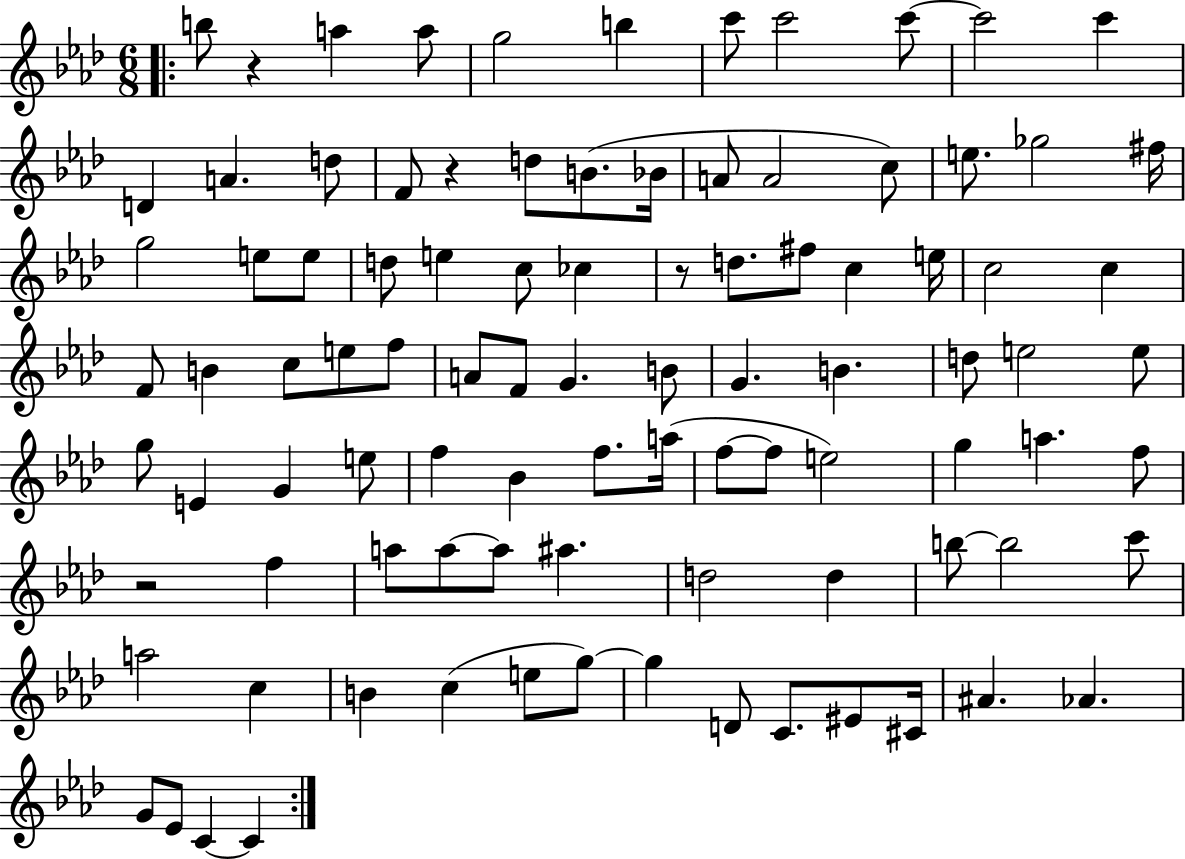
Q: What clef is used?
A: treble